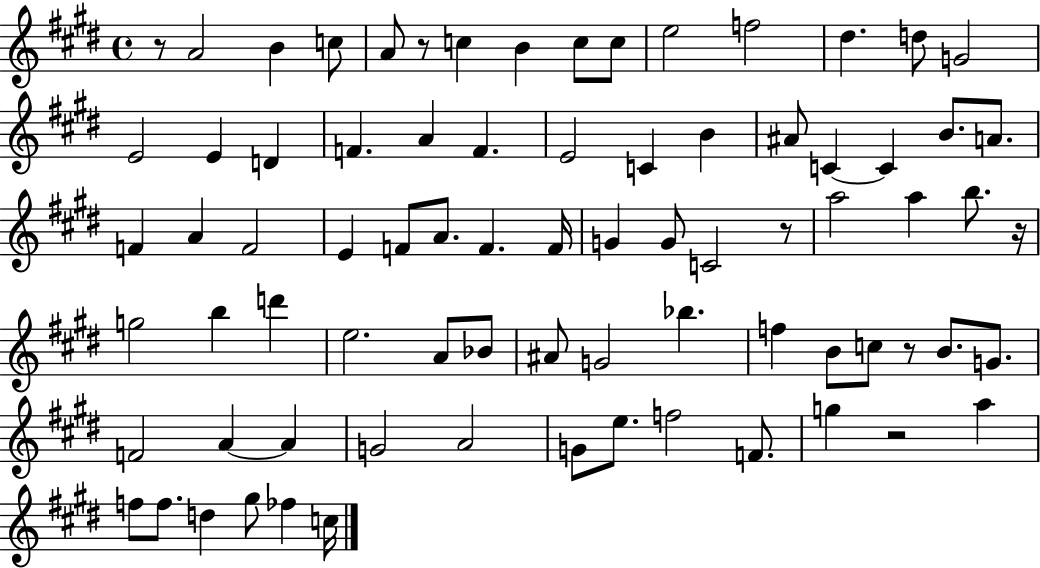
{
  \clef treble
  \time 4/4
  \defaultTimeSignature
  \key e \major
  r8 a'2 b'4 c''8 | a'8 r8 c''4 b'4 c''8 c''8 | e''2 f''2 | dis''4. d''8 g'2 | \break e'2 e'4 d'4 | f'4. a'4 f'4. | e'2 c'4 b'4 | ais'8 c'4~ c'4 b'8. a'8. | \break f'4 a'4 f'2 | e'4 f'8 a'8. f'4. f'16 | g'4 g'8 c'2 r8 | a''2 a''4 b''8. r16 | \break g''2 b''4 d'''4 | e''2. a'8 bes'8 | ais'8 g'2 bes''4. | f''4 b'8 c''8 r8 b'8. g'8. | \break f'2 a'4~ a'4 | g'2 a'2 | g'8 e''8. f''2 f'8. | g''4 r2 a''4 | \break f''8 f''8. d''4 gis''8 fes''4 c''16 | \bar "|."
}